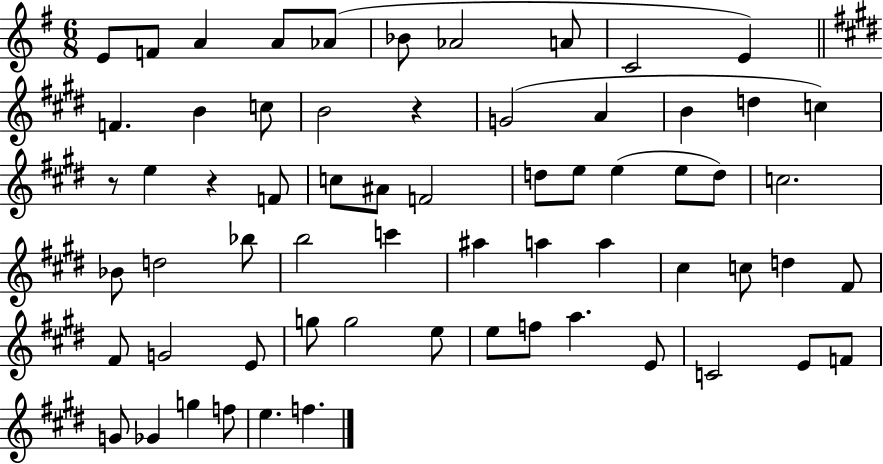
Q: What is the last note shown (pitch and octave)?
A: F5